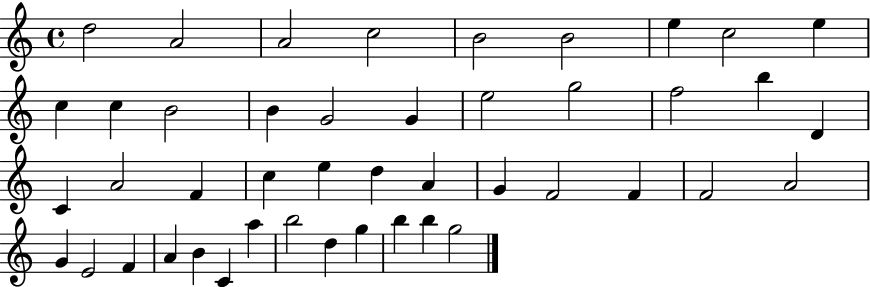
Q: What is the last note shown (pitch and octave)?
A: G5